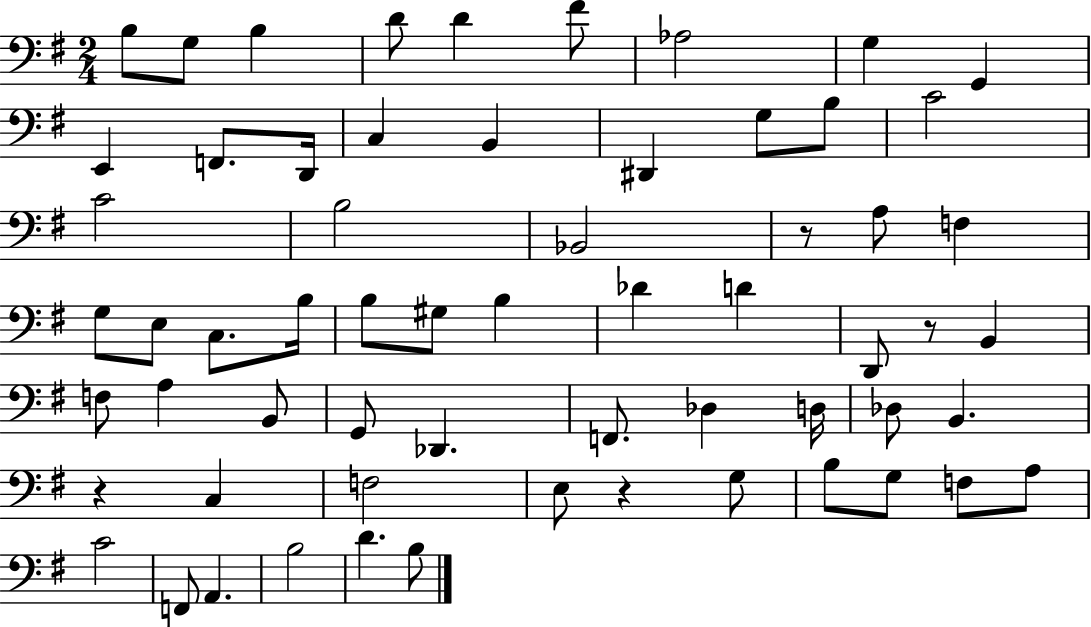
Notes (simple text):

B3/e G3/e B3/q D4/e D4/q F#4/e Ab3/h G3/q G2/q E2/q F2/e. D2/s C3/q B2/q D#2/q G3/e B3/e C4/h C4/h B3/h Bb2/h R/e A3/e F3/q G3/e E3/e C3/e. B3/s B3/e G#3/e B3/q Db4/q D4/q D2/e R/e B2/q F3/e A3/q B2/e G2/e Db2/q. F2/e. Db3/q D3/s Db3/e B2/q. R/q C3/q F3/h E3/e R/q G3/e B3/e G3/e F3/e A3/e C4/h F2/e A2/q. B3/h D4/q. B3/e